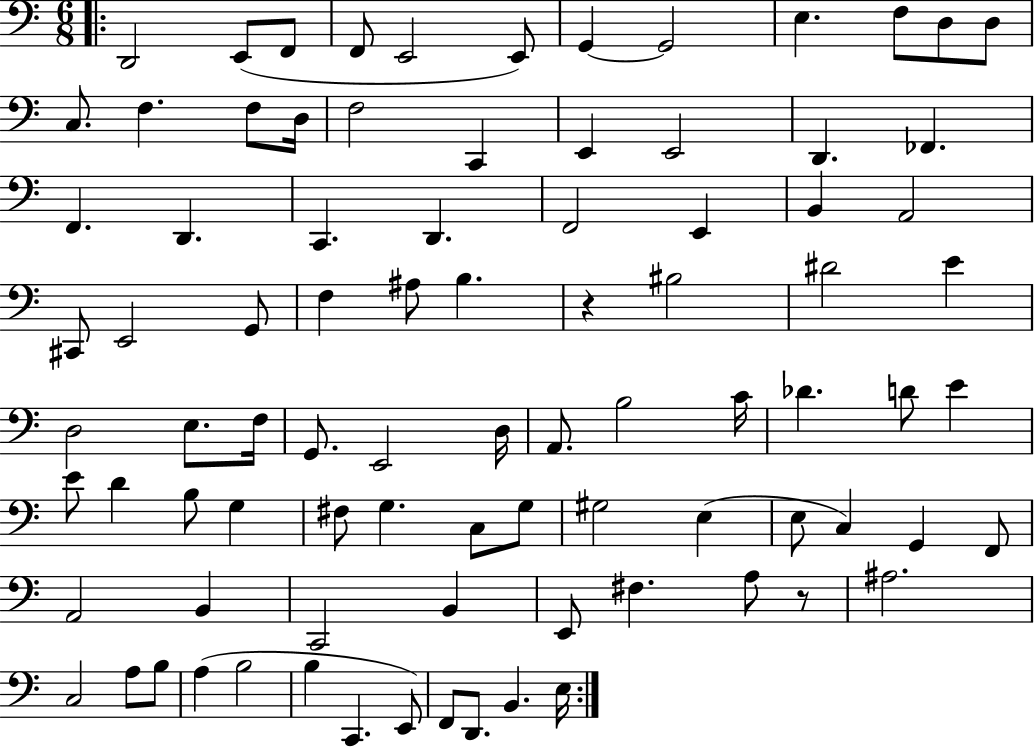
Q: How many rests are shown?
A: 2